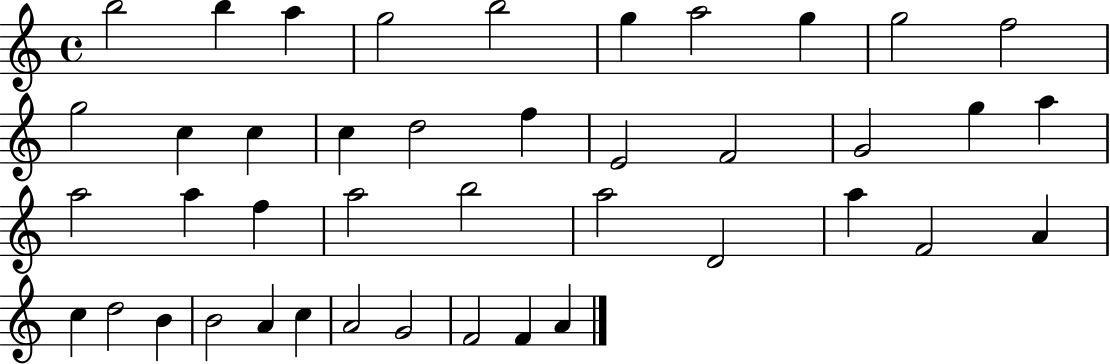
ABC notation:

X:1
T:
M:C
L:1/8
K:C
b4 b2 a2 | g4 b4 | g2 a4 g2 | g4 f4 |
g4 c2 c2 | c2 d4 f2 | E4 F4 | G4 g2 a2 |
a4 a2 f2 | a4 b4 | a4 D4 | a2 F4 A2 |
c2 d4 B2 | B4 A2 c2 | A4 G4 | F4 F2 A2 |]